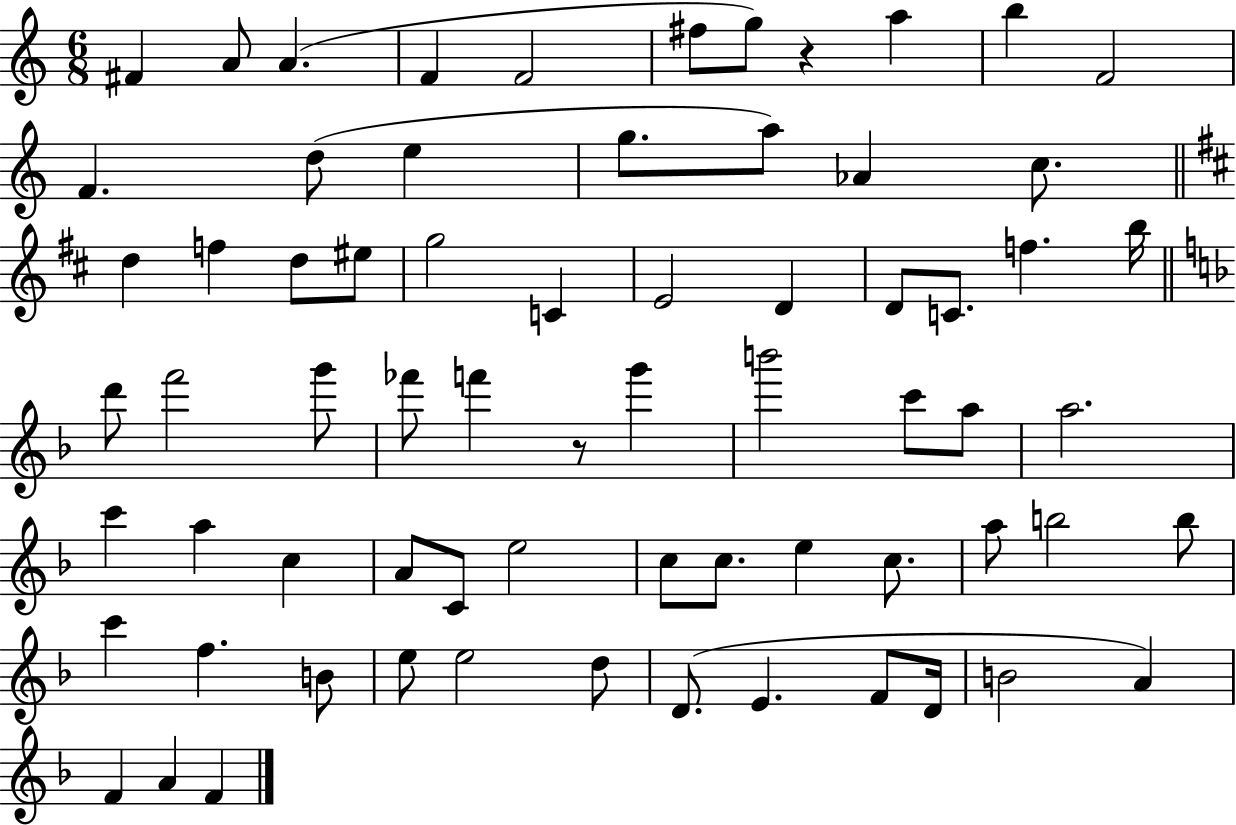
{
  \clef treble
  \numericTimeSignature
  \time 6/8
  \key c \major
  fis'4 a'8 a'4.( | f'4 f'2 | fis''8 g''8) r4 a''4 | b''4 f'2 | \break f'4. d''8( e''4 | g''8. a''8) aes'4 c''8. | \bar "||" \break \key d \major d''4 f''4 d''8 eis''8 | g''2 c'4 | e'2 d'4 | d'8 c'8. f''4. b''16 | \break \bar "||" \break \key f \major d'''8 f'''2 g'''8 | fes'''8 f'''4 r8 g'''4 | b'''2 c'''8 a''8 | a''2. | \break c'''4 a''4 c''4 | a'8 c'8 e''2 | c''8 c''8. e''4 c''8. | a''8 b''2 b''8 | \break c'''4 f''4. b'8 | e''8 e''2 d''8 | d'8.( e'4. f'8 d'16 | b'2 a'4) | \break f'4 a'4 f'4 | \bar "|."
}